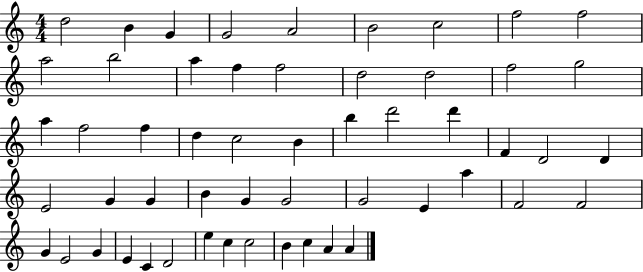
X:1
T:
M:4/4
L:1/8
K:C
d4 B2 G2 | G4 A4 | B4 c4 | f4 f4 |
a4 b4 | a2 f2 f4 | d4 d4 | f4 g4 |
a2 f4 f2 | d2 c4 B2 | b2 d'4 d'2 | F2 D4 D2 |
E4 G2 G2 | B2 G2 G4 | G4 E2 a2 | F4 F4 |
G2 E4 G2 | E2 C2 D4 | e2 c2 c4 | B2 c2 A2 A2 |]